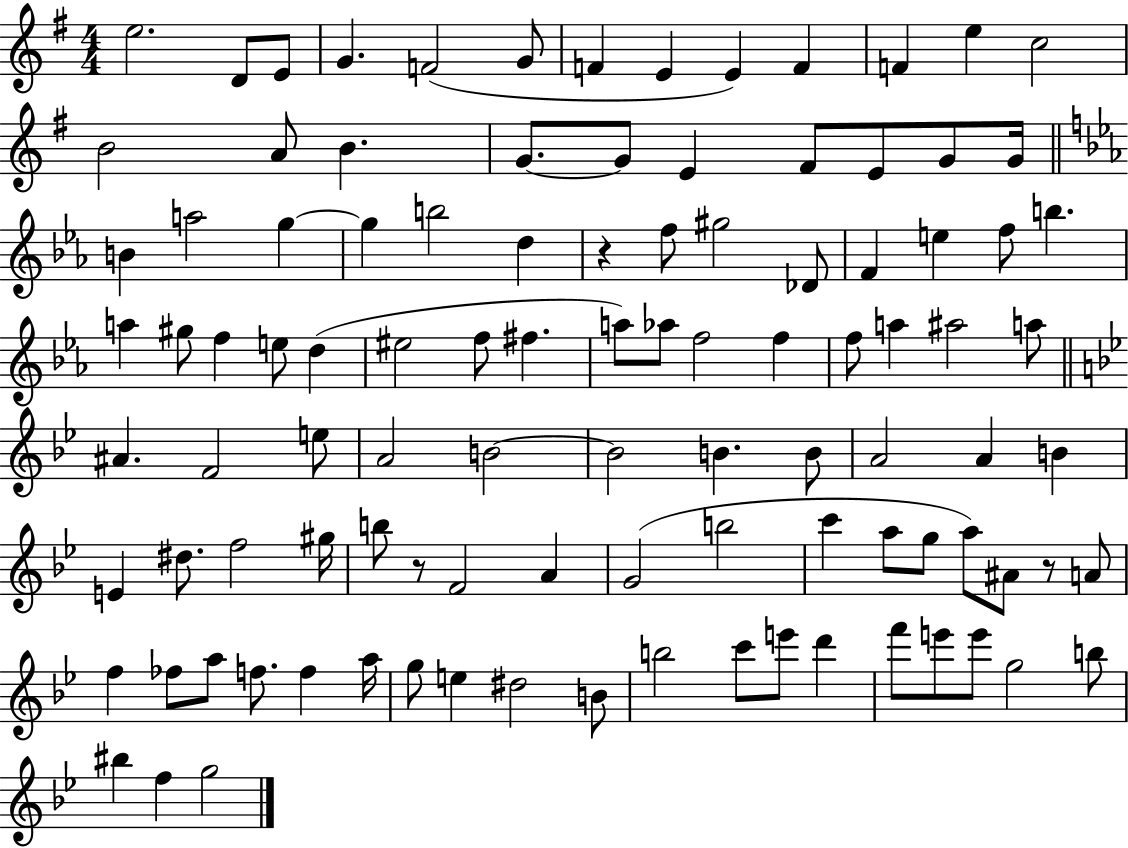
{
  \clef treble
  \numericTimeSignature
  \time 4/4
  \key g \major
  e''2. d'8 e'8 | g'4. f'2( g'8 | f'4 e'4 e'4) f'4 | f'4 e''4 c''2 | \break b'2 a'8 b'4. | g'8.~ g'8 e'4 fis'8 e'8 g'8 g'16 | \bar "||" \break \key c \minor b'4 a''2 g''4~ | g''4 b''2 d''4 | r4 f''8 gis''2 des'8 | f'4 e''4 f''8 b''4. | \break a''4 gis''8 f''4 e''8 d''4( | eis''2 f''8 fis''4. | a''8) aes''8 f''2 f''4 | f''8 a''4 ais''2 a''8 | \break \bar "||" \break \key bes \major ais'4. f'2 e''8 | a'2 b'2~ | b'2 b'4. b'8 | a'2 a'4 b'4 | \break e'4 dis''8. f''2 gis''16 | b''8 r8 f'2 a'4 | g'2( b''2 | c'''4 a''8 g''8 a''8) ais'8 r8 a'8 | \break f''4 fes''8 a''8 f''8. f''4 a''16 | g''8 e''4 dis''2 b'8 | b''2 c'''8 e'''8 d'''4 | f'''8 e'''8 e'''8 g''2 b''8 | \break bis''4 f''4 g''2 | \bar "|."
}